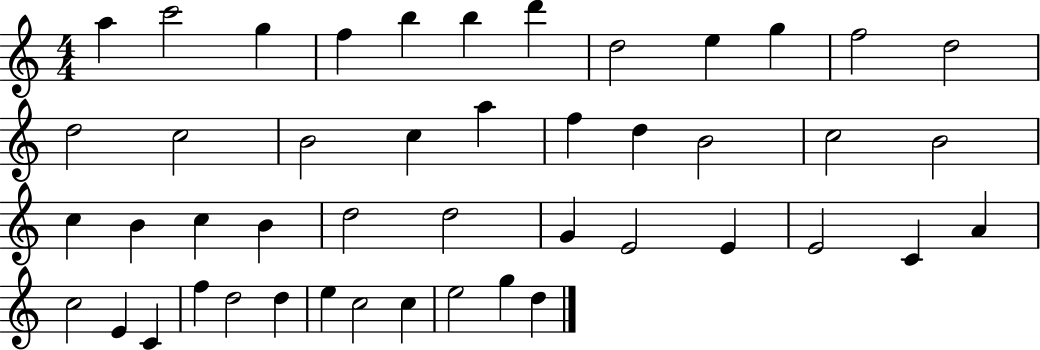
A5/q C6/h G5/q F5/q B5/q B5/q D6/q D5/h E5/q G5/q F5/h D5/h D5/h C5/h B4/h C5/q A5/q F5/q D5/q B4/h C5/h B4/h C5/q B4/q C5/q B4/q D5/h D5/h G4/q E4/h E4/q E4/h C4/q A4/q C5/h E4/q C4/q F5/q D5/h D5/q E5/q C5/h C5/q E5/h G5/q D5/q